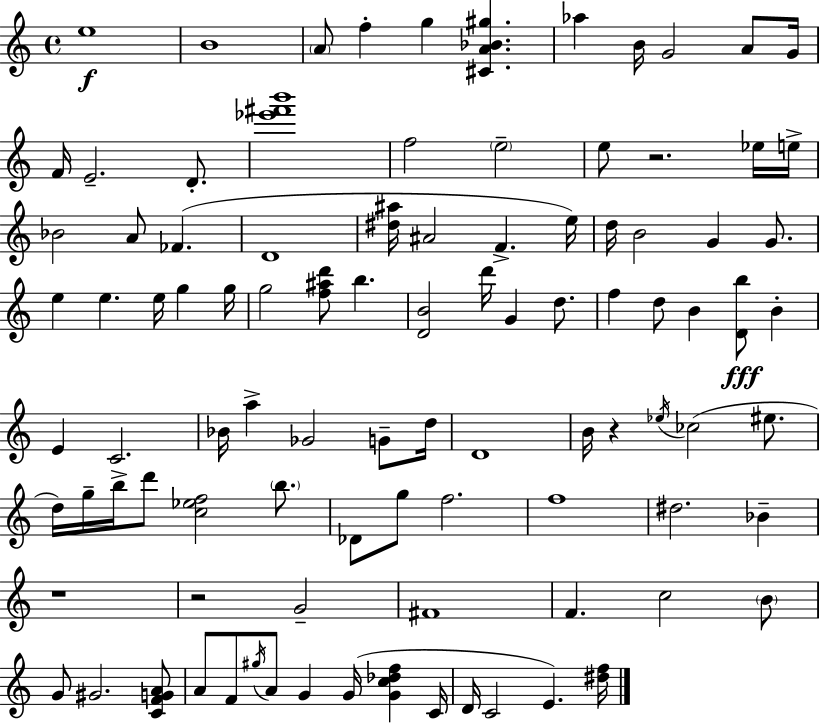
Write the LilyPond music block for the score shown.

{
  \clef treble
  \time 4/4
  \defaultTimeSignature
  \key c \major
  e''1\f | b'1 | \parenthesize a'8 f''4-. g''4 <cis' a' bes' gis''>4. | aes''4 b'16 g'2 a'8 g'16 | \break f'16 e'2.-- d'8.-. | <ees''' fis''' b'''>1 | f''2 \parenthesize e''2-- | e''8 r2. ees''16 e''16-> | \break bes'2 a'8 fes'4.( | d'1 | <dis'' ais''>16 ais'2 f'4.-> e''16) | d''16 b'2 g'4 g'8. | \break e''4 e''4. e''16 g''4 g''16 | g''2 <f'' ais'' d'''>8 b''4. | <d' b'>2 d'''16 g'4 d''8. | f''4 d''8 b'4 <d' b''>8\fff b'4-. | \break e'4 c'2. | bes'16 a''4-> ges'2 g'8-- d''16 | d'1 | b'16 r4 \acciaccatura { ees''16 }( ces''2 eis''8. | \break d''16) g''16-- b''16-> d'''8 <c'' ees'' f''>2 \parenthesize b''8. | des'8 g''8 f''2. | f''1 | dis''2. bes'4-- | \break r1 | r2 g'2-- | fis'1 | f'4. c''2 \parenthesize b'8 | \break g'8 gis'2. <c' f' g' a'>8 | a'8 f'8 \acciaccatura { gis''16 } a'8 g'4 g'16( <g' c'' des'' f''>4 c'16 | d'16 c'2 e'4.) <dis'' f''>16 | \bar "|."
}